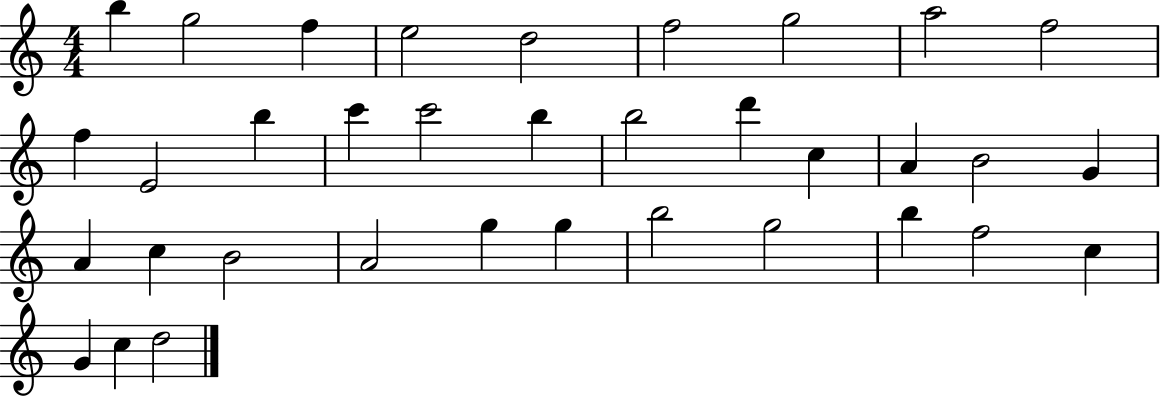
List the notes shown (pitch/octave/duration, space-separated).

B5/q G5/h F5/q E5/h D5/h F5/h G5/h A5/h F5/h F5/q E4/h B5/q C6/q C6/h B5/q B5/h D6/q C5/q A4/q B4/h G4/q A4/q C5/q B4/h A4/h G5/q G5/q B5/h G5/h B5/q F5/h C5/q G4/q C5/q D5/h